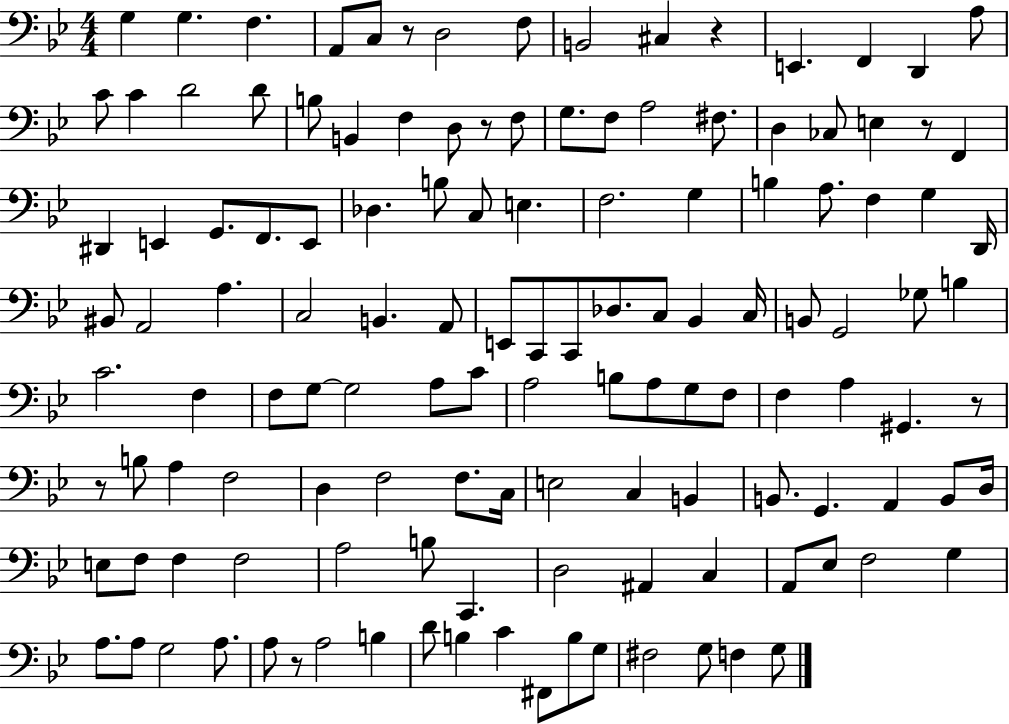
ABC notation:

X:1
T:
M:4/4
L:1/8
K:Bb clef=bass
G,2 G,3 F,3 | A,, C, z D,4 F, | =B,,4 ^C,2 z2 | =E,,3 F,,2 D,,2 A, |
C C2 D4 D | =B, =B,,2 F,2 D, z F, | G,3/2 F, A,4 ^F,3/2 | D,2 _C, =E,2 z F,,2 |
^D,,2 =E,,2 G,,3/2 F,,3/2 =E,, | _D,3 =B, C, =E,3 | F,6 G,2 | =B,2 A,3/2 F,2 G,2 D,,/2 |
^B,, A,,4 A,3 | C,4 =B,,3 A,, | =E,, C,, C,, _D,3/2 C, B,,2 C,/2 | =B,, G,,4 _G, =B,2 |
C6 F,2 | F, G,- G,4 A, C | A,4 =B, A, G, F, | F,2 A,2 ^G,,3 z |
z =B, A,2 F,4 | D,2 F,4 F,3/2 C,/2 | =E,4 C,2 =B,,2 | =B,,3/2 G,,3 A,,2 =B,, D,/2 |
=E, F, F,2 F,4 | A,4 =B, C,,3 | D,4 ^A,,2 C,2 | A,, E, F,4 G,2 |
A,3/2 A, G,4 A,3/2 | A, z A,4 =B,2 | D =B,2 C2 ^F,, =B, G, | ^F,4 G, =F,2 G, |]